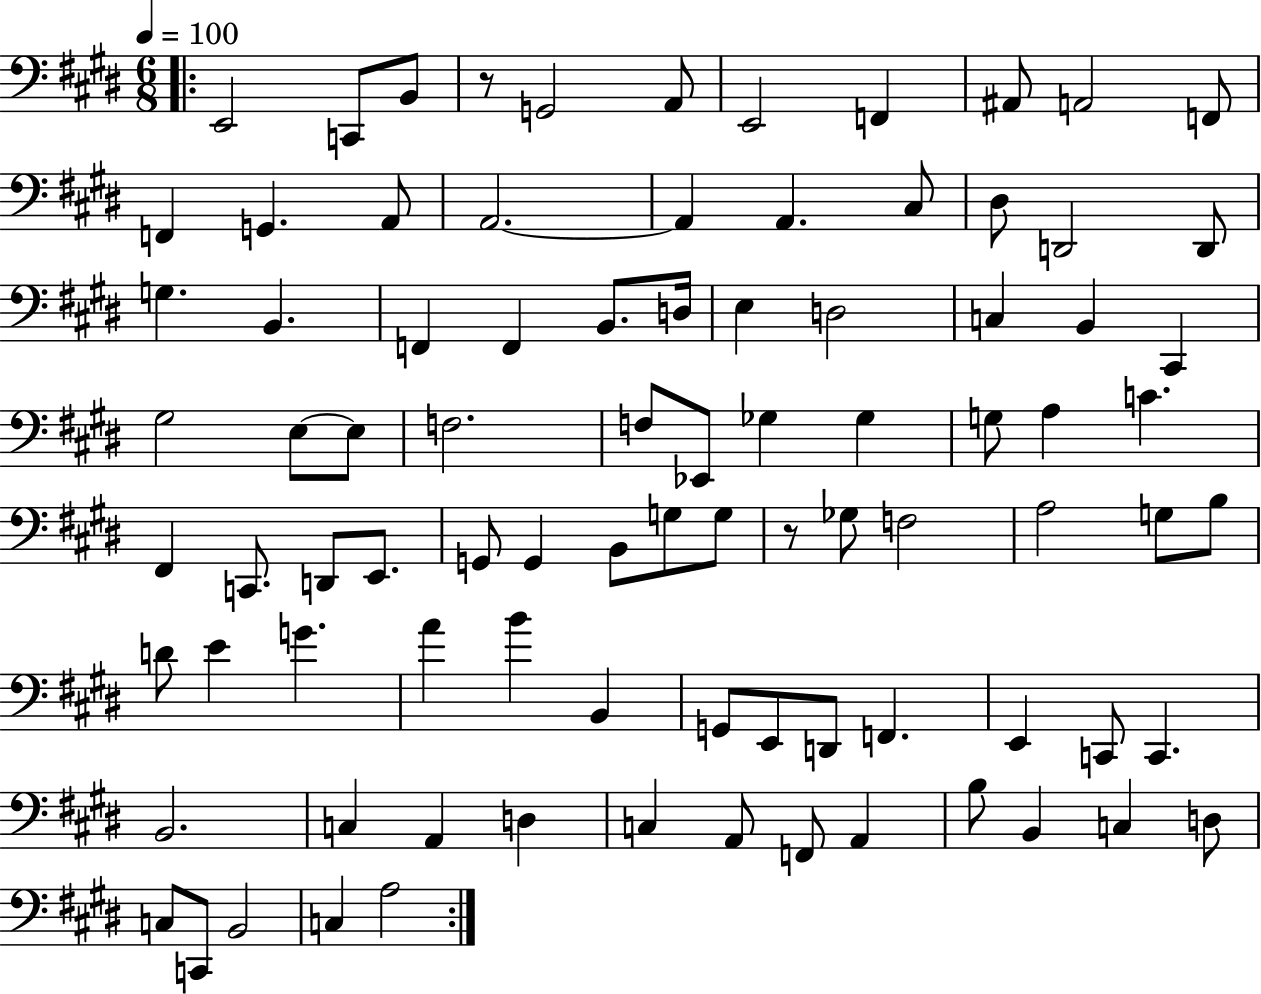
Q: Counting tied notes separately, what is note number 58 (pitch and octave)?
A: E4